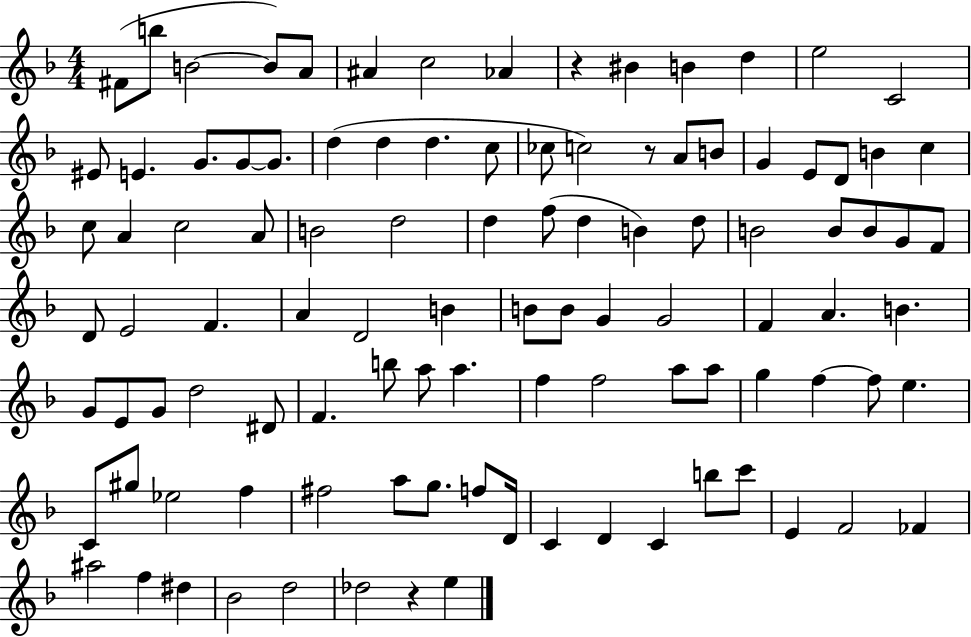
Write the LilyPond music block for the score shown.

{
  \clef treble
  \numericTimeSignature
  \time 4/4
  \key f \major
  fis'8( b''8 b'2~ b'8) a'8 | ais'4 c''2 aes'4 | r4 bis'4 b'4 d''4 | e''2 c'2 | \break eis'8 e'4. g'8. g'8~ g'8. | d''4( d''4 d''4. c''8 | ces''8 c''2) r8 a'8 b'8 | g'4 e'8 d'8 b'4 c''4 | \break c''8 a'4 c''2 a'8 | b'2 d''2 | d''4 f''8( d''4 b'4) d''8 | b'2 b'8 b'8 g'8 f'8 | \break d'8 e'2 f'4. | a'4 d'2 b'4 | b'8 b'8 g'4 g'2 | f'4 a'4. b'4. | \break g'8 e'8 g'8 d''2 dis'8 | f'4. b''8 a''8 a''4. | f''4 f''2 a''8 a''8 | g''4 f''4~ f''8 e''4. | \break c'8 gis''8 ees''2 f''4 | fis''2 a''8 g''8. f''8 d'16 | c'4 d'4 c'4 b''8 c'''8 | e'4 f'2 fes'4 | \break ais''2 f''4 dis''4 | bes'2 d''2 | des''2 r4 e''4 | \bar "|."
}